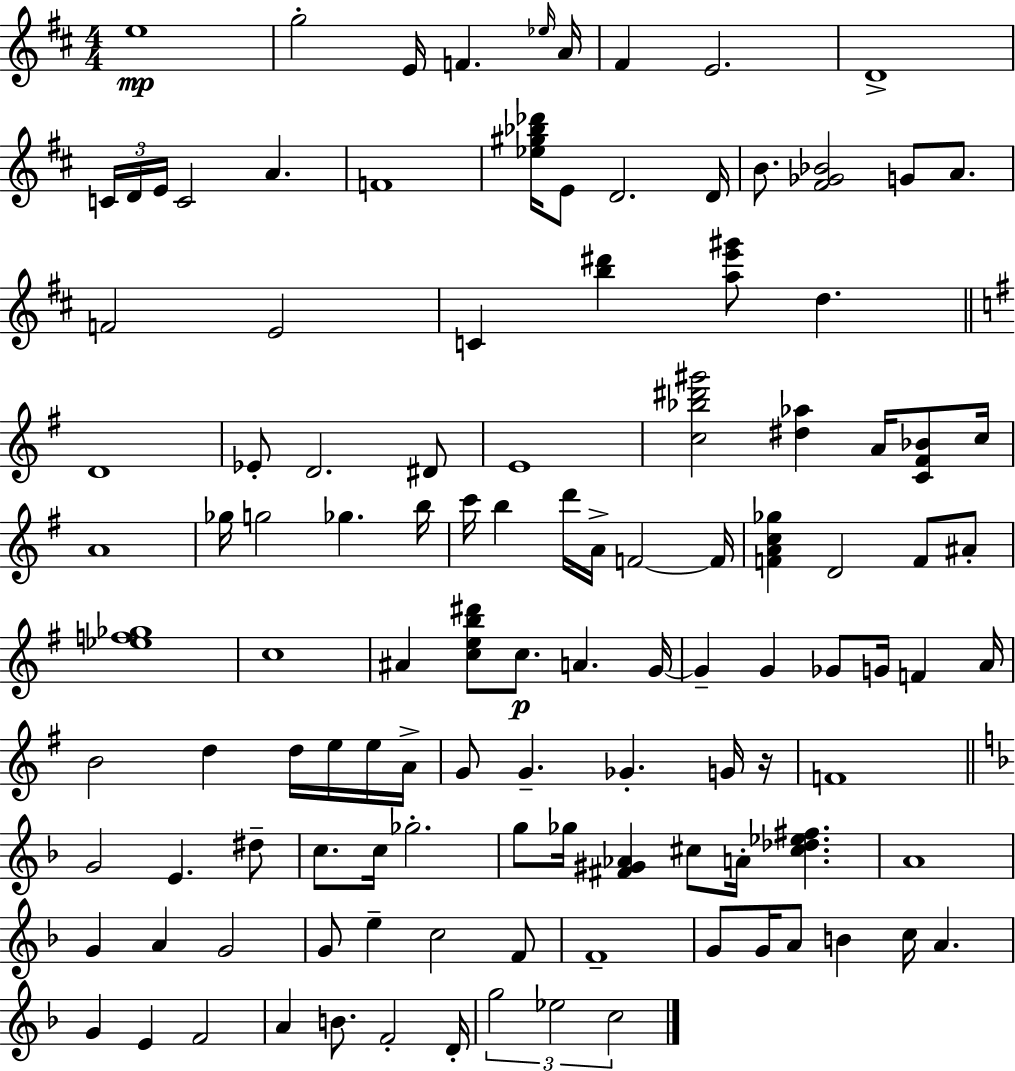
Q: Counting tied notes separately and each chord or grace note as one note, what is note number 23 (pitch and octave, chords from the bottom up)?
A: A4